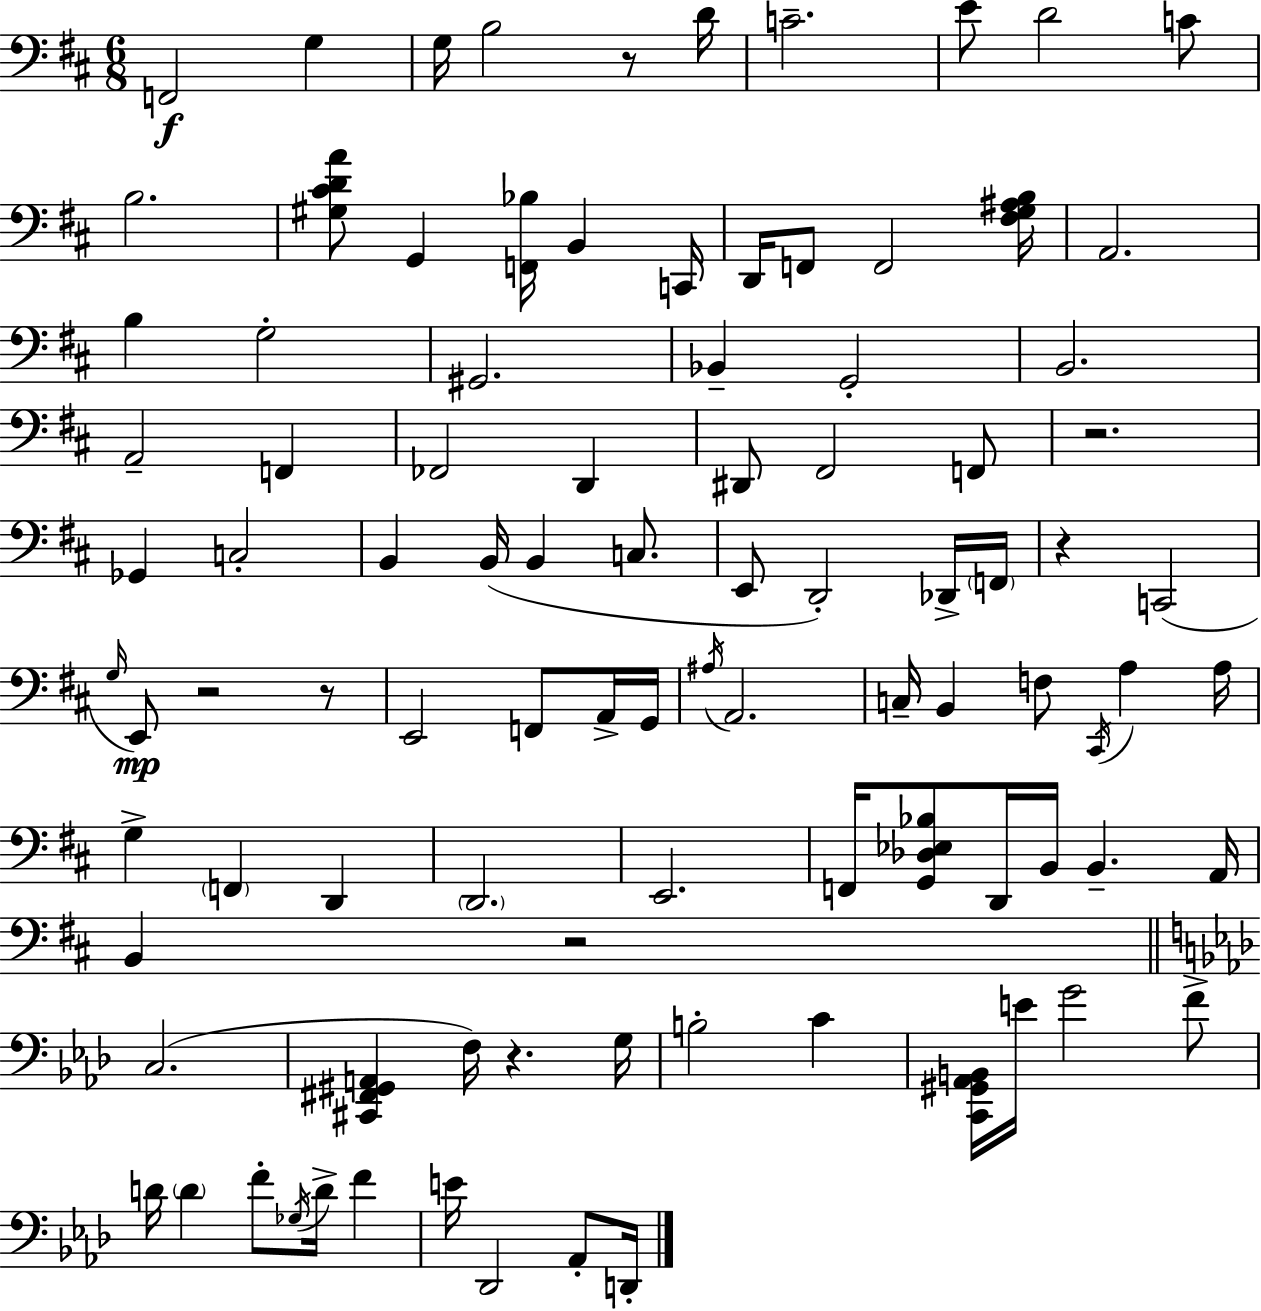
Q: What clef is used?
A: bass